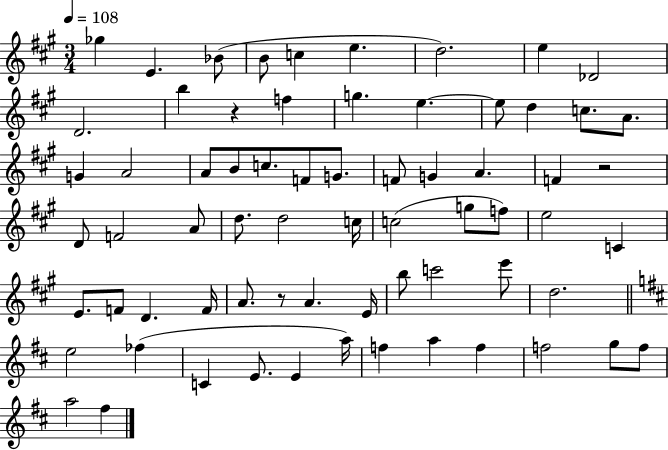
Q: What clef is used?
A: treble